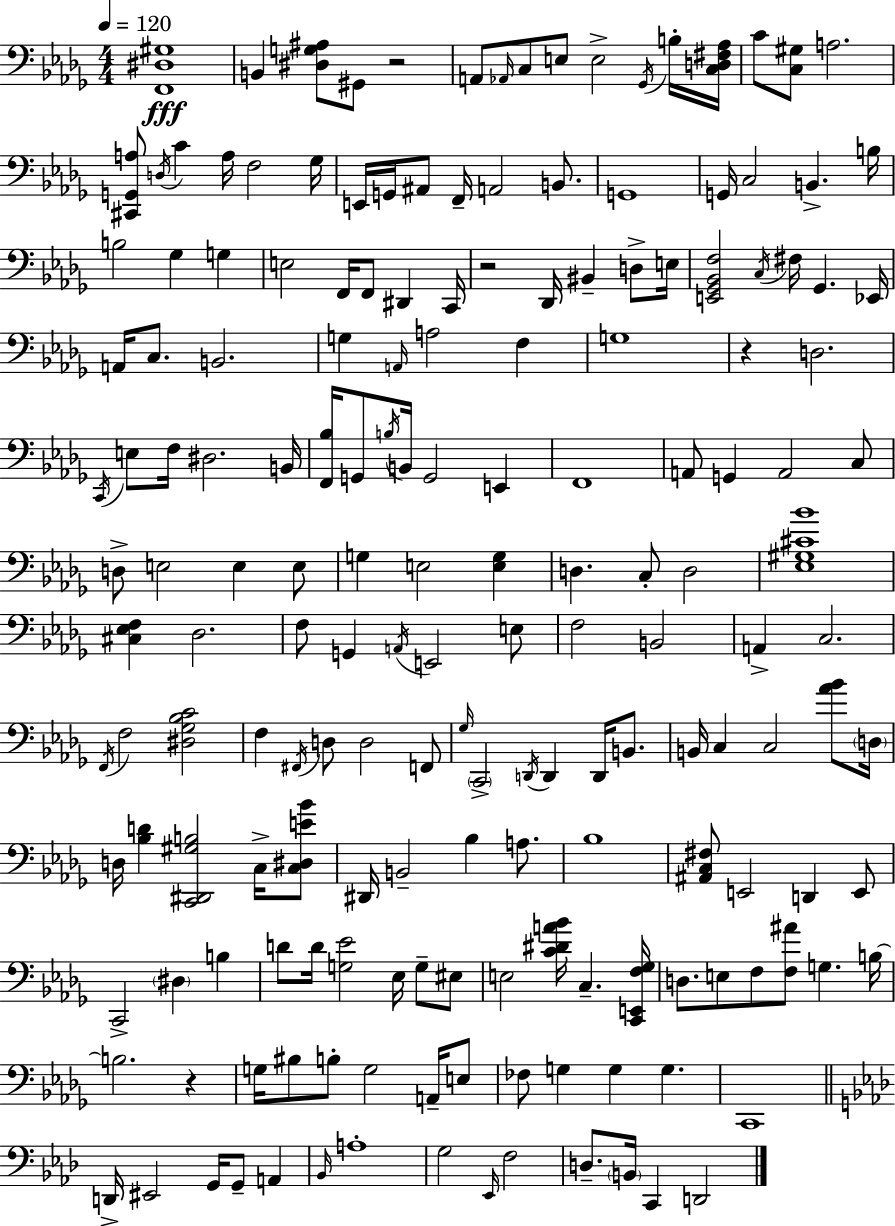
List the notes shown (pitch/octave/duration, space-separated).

[F2,D#3,G#3]/w B2/q [D#3,G3,A#3]/e G#2/e R/h A2/e {Ab2/s} C3/e E3/e E3/h {Gb2/s} B3/s [C3,D3,F#3,Ab3]/s C4/e [C3,G#3]/e A3/h. [C#2,G2,A3]/e {D3/s} C4/q A3/s F3/h Gb3/s E2/s G2/s A#2/e F2/s A2/h B2/e. G2/w G2/s C3/h B2/q. B3/s B3/h Gb3/q G3/q E3/h F2/s F2/e D#2/q C2/s R/h Db2/s B#2/q D3/e E3/s [E2,Gb2,Bb2,F3]/h {C3/s} F#3/s Gb2/q. Eb2/s A2/s C3/e. B2/h. G3/q {A2/s} A3/h F3/q G3/w R/q D3/h. {C2/s} E3/e F3/s D#3/h. B2/s [F2,Bb3]/s G2/e {B3/s} B2/s G2/h E2/q F2/w A2/e G2/q A2/h C3/e D3/e E3/h E3/q E3/e G3/q E3/h [E3,G3]/q D3/q. C3/e D3/h [Eb3,G#3,C#4,Bb4]/w [C#3,Eb3,F3]/q Db3/h. F3/e G2/q {A2/s} E2/h E3/e F3/h B2/h A2/q C3/h. {F2/s} F3/h [D#3,Gb3,Bb3,C4]/h F3/q {F#2/s} D3/e D3/h F2/e {Gb3/s} C2/h {D2/s} D2/q D2/s B2/e. B2/s C3/q C3/h [Ab4,Bb4]/e D3/s D3/s [Bb3,D4]/q [C2,D#2,G#3,B3]/h C3/s [C3,D#3,E4,Bb4]/e D#2/s B2/h Bb3/q A3/e. Bb3/w [A#2,C3,F#3]/e E2/h D2/q E2/e C2/h D#3/q B3/q D4/e D4/s [G3,Eb4]/h Eb3/s G3/e E#3/e E3/h [C4,D#4,A4,Bb4]/s C3/q. [C2,E2,F3,Gb3]/s D3/e. E3/e F3/e [F3,A#4]/e G3/q. B3/s B3/h. R/q G3/s B#3/e B3/e G3/h A2/s E3/e Fb3/e G3/q G3/q G3/q. C2/w D2/s E#2/h G2/s G2/e A2/q {Bb2/s} A3/w G3/h {Eb2/s} F3/h D3/e. B2/s C2/q D2/h